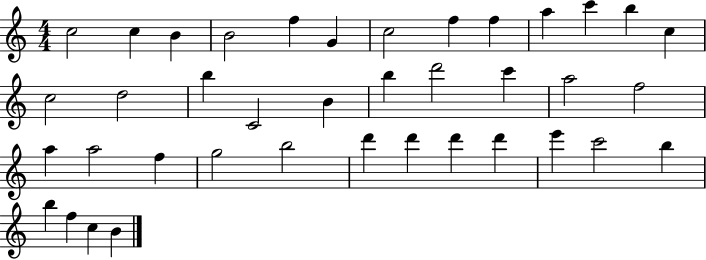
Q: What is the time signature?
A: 4/4